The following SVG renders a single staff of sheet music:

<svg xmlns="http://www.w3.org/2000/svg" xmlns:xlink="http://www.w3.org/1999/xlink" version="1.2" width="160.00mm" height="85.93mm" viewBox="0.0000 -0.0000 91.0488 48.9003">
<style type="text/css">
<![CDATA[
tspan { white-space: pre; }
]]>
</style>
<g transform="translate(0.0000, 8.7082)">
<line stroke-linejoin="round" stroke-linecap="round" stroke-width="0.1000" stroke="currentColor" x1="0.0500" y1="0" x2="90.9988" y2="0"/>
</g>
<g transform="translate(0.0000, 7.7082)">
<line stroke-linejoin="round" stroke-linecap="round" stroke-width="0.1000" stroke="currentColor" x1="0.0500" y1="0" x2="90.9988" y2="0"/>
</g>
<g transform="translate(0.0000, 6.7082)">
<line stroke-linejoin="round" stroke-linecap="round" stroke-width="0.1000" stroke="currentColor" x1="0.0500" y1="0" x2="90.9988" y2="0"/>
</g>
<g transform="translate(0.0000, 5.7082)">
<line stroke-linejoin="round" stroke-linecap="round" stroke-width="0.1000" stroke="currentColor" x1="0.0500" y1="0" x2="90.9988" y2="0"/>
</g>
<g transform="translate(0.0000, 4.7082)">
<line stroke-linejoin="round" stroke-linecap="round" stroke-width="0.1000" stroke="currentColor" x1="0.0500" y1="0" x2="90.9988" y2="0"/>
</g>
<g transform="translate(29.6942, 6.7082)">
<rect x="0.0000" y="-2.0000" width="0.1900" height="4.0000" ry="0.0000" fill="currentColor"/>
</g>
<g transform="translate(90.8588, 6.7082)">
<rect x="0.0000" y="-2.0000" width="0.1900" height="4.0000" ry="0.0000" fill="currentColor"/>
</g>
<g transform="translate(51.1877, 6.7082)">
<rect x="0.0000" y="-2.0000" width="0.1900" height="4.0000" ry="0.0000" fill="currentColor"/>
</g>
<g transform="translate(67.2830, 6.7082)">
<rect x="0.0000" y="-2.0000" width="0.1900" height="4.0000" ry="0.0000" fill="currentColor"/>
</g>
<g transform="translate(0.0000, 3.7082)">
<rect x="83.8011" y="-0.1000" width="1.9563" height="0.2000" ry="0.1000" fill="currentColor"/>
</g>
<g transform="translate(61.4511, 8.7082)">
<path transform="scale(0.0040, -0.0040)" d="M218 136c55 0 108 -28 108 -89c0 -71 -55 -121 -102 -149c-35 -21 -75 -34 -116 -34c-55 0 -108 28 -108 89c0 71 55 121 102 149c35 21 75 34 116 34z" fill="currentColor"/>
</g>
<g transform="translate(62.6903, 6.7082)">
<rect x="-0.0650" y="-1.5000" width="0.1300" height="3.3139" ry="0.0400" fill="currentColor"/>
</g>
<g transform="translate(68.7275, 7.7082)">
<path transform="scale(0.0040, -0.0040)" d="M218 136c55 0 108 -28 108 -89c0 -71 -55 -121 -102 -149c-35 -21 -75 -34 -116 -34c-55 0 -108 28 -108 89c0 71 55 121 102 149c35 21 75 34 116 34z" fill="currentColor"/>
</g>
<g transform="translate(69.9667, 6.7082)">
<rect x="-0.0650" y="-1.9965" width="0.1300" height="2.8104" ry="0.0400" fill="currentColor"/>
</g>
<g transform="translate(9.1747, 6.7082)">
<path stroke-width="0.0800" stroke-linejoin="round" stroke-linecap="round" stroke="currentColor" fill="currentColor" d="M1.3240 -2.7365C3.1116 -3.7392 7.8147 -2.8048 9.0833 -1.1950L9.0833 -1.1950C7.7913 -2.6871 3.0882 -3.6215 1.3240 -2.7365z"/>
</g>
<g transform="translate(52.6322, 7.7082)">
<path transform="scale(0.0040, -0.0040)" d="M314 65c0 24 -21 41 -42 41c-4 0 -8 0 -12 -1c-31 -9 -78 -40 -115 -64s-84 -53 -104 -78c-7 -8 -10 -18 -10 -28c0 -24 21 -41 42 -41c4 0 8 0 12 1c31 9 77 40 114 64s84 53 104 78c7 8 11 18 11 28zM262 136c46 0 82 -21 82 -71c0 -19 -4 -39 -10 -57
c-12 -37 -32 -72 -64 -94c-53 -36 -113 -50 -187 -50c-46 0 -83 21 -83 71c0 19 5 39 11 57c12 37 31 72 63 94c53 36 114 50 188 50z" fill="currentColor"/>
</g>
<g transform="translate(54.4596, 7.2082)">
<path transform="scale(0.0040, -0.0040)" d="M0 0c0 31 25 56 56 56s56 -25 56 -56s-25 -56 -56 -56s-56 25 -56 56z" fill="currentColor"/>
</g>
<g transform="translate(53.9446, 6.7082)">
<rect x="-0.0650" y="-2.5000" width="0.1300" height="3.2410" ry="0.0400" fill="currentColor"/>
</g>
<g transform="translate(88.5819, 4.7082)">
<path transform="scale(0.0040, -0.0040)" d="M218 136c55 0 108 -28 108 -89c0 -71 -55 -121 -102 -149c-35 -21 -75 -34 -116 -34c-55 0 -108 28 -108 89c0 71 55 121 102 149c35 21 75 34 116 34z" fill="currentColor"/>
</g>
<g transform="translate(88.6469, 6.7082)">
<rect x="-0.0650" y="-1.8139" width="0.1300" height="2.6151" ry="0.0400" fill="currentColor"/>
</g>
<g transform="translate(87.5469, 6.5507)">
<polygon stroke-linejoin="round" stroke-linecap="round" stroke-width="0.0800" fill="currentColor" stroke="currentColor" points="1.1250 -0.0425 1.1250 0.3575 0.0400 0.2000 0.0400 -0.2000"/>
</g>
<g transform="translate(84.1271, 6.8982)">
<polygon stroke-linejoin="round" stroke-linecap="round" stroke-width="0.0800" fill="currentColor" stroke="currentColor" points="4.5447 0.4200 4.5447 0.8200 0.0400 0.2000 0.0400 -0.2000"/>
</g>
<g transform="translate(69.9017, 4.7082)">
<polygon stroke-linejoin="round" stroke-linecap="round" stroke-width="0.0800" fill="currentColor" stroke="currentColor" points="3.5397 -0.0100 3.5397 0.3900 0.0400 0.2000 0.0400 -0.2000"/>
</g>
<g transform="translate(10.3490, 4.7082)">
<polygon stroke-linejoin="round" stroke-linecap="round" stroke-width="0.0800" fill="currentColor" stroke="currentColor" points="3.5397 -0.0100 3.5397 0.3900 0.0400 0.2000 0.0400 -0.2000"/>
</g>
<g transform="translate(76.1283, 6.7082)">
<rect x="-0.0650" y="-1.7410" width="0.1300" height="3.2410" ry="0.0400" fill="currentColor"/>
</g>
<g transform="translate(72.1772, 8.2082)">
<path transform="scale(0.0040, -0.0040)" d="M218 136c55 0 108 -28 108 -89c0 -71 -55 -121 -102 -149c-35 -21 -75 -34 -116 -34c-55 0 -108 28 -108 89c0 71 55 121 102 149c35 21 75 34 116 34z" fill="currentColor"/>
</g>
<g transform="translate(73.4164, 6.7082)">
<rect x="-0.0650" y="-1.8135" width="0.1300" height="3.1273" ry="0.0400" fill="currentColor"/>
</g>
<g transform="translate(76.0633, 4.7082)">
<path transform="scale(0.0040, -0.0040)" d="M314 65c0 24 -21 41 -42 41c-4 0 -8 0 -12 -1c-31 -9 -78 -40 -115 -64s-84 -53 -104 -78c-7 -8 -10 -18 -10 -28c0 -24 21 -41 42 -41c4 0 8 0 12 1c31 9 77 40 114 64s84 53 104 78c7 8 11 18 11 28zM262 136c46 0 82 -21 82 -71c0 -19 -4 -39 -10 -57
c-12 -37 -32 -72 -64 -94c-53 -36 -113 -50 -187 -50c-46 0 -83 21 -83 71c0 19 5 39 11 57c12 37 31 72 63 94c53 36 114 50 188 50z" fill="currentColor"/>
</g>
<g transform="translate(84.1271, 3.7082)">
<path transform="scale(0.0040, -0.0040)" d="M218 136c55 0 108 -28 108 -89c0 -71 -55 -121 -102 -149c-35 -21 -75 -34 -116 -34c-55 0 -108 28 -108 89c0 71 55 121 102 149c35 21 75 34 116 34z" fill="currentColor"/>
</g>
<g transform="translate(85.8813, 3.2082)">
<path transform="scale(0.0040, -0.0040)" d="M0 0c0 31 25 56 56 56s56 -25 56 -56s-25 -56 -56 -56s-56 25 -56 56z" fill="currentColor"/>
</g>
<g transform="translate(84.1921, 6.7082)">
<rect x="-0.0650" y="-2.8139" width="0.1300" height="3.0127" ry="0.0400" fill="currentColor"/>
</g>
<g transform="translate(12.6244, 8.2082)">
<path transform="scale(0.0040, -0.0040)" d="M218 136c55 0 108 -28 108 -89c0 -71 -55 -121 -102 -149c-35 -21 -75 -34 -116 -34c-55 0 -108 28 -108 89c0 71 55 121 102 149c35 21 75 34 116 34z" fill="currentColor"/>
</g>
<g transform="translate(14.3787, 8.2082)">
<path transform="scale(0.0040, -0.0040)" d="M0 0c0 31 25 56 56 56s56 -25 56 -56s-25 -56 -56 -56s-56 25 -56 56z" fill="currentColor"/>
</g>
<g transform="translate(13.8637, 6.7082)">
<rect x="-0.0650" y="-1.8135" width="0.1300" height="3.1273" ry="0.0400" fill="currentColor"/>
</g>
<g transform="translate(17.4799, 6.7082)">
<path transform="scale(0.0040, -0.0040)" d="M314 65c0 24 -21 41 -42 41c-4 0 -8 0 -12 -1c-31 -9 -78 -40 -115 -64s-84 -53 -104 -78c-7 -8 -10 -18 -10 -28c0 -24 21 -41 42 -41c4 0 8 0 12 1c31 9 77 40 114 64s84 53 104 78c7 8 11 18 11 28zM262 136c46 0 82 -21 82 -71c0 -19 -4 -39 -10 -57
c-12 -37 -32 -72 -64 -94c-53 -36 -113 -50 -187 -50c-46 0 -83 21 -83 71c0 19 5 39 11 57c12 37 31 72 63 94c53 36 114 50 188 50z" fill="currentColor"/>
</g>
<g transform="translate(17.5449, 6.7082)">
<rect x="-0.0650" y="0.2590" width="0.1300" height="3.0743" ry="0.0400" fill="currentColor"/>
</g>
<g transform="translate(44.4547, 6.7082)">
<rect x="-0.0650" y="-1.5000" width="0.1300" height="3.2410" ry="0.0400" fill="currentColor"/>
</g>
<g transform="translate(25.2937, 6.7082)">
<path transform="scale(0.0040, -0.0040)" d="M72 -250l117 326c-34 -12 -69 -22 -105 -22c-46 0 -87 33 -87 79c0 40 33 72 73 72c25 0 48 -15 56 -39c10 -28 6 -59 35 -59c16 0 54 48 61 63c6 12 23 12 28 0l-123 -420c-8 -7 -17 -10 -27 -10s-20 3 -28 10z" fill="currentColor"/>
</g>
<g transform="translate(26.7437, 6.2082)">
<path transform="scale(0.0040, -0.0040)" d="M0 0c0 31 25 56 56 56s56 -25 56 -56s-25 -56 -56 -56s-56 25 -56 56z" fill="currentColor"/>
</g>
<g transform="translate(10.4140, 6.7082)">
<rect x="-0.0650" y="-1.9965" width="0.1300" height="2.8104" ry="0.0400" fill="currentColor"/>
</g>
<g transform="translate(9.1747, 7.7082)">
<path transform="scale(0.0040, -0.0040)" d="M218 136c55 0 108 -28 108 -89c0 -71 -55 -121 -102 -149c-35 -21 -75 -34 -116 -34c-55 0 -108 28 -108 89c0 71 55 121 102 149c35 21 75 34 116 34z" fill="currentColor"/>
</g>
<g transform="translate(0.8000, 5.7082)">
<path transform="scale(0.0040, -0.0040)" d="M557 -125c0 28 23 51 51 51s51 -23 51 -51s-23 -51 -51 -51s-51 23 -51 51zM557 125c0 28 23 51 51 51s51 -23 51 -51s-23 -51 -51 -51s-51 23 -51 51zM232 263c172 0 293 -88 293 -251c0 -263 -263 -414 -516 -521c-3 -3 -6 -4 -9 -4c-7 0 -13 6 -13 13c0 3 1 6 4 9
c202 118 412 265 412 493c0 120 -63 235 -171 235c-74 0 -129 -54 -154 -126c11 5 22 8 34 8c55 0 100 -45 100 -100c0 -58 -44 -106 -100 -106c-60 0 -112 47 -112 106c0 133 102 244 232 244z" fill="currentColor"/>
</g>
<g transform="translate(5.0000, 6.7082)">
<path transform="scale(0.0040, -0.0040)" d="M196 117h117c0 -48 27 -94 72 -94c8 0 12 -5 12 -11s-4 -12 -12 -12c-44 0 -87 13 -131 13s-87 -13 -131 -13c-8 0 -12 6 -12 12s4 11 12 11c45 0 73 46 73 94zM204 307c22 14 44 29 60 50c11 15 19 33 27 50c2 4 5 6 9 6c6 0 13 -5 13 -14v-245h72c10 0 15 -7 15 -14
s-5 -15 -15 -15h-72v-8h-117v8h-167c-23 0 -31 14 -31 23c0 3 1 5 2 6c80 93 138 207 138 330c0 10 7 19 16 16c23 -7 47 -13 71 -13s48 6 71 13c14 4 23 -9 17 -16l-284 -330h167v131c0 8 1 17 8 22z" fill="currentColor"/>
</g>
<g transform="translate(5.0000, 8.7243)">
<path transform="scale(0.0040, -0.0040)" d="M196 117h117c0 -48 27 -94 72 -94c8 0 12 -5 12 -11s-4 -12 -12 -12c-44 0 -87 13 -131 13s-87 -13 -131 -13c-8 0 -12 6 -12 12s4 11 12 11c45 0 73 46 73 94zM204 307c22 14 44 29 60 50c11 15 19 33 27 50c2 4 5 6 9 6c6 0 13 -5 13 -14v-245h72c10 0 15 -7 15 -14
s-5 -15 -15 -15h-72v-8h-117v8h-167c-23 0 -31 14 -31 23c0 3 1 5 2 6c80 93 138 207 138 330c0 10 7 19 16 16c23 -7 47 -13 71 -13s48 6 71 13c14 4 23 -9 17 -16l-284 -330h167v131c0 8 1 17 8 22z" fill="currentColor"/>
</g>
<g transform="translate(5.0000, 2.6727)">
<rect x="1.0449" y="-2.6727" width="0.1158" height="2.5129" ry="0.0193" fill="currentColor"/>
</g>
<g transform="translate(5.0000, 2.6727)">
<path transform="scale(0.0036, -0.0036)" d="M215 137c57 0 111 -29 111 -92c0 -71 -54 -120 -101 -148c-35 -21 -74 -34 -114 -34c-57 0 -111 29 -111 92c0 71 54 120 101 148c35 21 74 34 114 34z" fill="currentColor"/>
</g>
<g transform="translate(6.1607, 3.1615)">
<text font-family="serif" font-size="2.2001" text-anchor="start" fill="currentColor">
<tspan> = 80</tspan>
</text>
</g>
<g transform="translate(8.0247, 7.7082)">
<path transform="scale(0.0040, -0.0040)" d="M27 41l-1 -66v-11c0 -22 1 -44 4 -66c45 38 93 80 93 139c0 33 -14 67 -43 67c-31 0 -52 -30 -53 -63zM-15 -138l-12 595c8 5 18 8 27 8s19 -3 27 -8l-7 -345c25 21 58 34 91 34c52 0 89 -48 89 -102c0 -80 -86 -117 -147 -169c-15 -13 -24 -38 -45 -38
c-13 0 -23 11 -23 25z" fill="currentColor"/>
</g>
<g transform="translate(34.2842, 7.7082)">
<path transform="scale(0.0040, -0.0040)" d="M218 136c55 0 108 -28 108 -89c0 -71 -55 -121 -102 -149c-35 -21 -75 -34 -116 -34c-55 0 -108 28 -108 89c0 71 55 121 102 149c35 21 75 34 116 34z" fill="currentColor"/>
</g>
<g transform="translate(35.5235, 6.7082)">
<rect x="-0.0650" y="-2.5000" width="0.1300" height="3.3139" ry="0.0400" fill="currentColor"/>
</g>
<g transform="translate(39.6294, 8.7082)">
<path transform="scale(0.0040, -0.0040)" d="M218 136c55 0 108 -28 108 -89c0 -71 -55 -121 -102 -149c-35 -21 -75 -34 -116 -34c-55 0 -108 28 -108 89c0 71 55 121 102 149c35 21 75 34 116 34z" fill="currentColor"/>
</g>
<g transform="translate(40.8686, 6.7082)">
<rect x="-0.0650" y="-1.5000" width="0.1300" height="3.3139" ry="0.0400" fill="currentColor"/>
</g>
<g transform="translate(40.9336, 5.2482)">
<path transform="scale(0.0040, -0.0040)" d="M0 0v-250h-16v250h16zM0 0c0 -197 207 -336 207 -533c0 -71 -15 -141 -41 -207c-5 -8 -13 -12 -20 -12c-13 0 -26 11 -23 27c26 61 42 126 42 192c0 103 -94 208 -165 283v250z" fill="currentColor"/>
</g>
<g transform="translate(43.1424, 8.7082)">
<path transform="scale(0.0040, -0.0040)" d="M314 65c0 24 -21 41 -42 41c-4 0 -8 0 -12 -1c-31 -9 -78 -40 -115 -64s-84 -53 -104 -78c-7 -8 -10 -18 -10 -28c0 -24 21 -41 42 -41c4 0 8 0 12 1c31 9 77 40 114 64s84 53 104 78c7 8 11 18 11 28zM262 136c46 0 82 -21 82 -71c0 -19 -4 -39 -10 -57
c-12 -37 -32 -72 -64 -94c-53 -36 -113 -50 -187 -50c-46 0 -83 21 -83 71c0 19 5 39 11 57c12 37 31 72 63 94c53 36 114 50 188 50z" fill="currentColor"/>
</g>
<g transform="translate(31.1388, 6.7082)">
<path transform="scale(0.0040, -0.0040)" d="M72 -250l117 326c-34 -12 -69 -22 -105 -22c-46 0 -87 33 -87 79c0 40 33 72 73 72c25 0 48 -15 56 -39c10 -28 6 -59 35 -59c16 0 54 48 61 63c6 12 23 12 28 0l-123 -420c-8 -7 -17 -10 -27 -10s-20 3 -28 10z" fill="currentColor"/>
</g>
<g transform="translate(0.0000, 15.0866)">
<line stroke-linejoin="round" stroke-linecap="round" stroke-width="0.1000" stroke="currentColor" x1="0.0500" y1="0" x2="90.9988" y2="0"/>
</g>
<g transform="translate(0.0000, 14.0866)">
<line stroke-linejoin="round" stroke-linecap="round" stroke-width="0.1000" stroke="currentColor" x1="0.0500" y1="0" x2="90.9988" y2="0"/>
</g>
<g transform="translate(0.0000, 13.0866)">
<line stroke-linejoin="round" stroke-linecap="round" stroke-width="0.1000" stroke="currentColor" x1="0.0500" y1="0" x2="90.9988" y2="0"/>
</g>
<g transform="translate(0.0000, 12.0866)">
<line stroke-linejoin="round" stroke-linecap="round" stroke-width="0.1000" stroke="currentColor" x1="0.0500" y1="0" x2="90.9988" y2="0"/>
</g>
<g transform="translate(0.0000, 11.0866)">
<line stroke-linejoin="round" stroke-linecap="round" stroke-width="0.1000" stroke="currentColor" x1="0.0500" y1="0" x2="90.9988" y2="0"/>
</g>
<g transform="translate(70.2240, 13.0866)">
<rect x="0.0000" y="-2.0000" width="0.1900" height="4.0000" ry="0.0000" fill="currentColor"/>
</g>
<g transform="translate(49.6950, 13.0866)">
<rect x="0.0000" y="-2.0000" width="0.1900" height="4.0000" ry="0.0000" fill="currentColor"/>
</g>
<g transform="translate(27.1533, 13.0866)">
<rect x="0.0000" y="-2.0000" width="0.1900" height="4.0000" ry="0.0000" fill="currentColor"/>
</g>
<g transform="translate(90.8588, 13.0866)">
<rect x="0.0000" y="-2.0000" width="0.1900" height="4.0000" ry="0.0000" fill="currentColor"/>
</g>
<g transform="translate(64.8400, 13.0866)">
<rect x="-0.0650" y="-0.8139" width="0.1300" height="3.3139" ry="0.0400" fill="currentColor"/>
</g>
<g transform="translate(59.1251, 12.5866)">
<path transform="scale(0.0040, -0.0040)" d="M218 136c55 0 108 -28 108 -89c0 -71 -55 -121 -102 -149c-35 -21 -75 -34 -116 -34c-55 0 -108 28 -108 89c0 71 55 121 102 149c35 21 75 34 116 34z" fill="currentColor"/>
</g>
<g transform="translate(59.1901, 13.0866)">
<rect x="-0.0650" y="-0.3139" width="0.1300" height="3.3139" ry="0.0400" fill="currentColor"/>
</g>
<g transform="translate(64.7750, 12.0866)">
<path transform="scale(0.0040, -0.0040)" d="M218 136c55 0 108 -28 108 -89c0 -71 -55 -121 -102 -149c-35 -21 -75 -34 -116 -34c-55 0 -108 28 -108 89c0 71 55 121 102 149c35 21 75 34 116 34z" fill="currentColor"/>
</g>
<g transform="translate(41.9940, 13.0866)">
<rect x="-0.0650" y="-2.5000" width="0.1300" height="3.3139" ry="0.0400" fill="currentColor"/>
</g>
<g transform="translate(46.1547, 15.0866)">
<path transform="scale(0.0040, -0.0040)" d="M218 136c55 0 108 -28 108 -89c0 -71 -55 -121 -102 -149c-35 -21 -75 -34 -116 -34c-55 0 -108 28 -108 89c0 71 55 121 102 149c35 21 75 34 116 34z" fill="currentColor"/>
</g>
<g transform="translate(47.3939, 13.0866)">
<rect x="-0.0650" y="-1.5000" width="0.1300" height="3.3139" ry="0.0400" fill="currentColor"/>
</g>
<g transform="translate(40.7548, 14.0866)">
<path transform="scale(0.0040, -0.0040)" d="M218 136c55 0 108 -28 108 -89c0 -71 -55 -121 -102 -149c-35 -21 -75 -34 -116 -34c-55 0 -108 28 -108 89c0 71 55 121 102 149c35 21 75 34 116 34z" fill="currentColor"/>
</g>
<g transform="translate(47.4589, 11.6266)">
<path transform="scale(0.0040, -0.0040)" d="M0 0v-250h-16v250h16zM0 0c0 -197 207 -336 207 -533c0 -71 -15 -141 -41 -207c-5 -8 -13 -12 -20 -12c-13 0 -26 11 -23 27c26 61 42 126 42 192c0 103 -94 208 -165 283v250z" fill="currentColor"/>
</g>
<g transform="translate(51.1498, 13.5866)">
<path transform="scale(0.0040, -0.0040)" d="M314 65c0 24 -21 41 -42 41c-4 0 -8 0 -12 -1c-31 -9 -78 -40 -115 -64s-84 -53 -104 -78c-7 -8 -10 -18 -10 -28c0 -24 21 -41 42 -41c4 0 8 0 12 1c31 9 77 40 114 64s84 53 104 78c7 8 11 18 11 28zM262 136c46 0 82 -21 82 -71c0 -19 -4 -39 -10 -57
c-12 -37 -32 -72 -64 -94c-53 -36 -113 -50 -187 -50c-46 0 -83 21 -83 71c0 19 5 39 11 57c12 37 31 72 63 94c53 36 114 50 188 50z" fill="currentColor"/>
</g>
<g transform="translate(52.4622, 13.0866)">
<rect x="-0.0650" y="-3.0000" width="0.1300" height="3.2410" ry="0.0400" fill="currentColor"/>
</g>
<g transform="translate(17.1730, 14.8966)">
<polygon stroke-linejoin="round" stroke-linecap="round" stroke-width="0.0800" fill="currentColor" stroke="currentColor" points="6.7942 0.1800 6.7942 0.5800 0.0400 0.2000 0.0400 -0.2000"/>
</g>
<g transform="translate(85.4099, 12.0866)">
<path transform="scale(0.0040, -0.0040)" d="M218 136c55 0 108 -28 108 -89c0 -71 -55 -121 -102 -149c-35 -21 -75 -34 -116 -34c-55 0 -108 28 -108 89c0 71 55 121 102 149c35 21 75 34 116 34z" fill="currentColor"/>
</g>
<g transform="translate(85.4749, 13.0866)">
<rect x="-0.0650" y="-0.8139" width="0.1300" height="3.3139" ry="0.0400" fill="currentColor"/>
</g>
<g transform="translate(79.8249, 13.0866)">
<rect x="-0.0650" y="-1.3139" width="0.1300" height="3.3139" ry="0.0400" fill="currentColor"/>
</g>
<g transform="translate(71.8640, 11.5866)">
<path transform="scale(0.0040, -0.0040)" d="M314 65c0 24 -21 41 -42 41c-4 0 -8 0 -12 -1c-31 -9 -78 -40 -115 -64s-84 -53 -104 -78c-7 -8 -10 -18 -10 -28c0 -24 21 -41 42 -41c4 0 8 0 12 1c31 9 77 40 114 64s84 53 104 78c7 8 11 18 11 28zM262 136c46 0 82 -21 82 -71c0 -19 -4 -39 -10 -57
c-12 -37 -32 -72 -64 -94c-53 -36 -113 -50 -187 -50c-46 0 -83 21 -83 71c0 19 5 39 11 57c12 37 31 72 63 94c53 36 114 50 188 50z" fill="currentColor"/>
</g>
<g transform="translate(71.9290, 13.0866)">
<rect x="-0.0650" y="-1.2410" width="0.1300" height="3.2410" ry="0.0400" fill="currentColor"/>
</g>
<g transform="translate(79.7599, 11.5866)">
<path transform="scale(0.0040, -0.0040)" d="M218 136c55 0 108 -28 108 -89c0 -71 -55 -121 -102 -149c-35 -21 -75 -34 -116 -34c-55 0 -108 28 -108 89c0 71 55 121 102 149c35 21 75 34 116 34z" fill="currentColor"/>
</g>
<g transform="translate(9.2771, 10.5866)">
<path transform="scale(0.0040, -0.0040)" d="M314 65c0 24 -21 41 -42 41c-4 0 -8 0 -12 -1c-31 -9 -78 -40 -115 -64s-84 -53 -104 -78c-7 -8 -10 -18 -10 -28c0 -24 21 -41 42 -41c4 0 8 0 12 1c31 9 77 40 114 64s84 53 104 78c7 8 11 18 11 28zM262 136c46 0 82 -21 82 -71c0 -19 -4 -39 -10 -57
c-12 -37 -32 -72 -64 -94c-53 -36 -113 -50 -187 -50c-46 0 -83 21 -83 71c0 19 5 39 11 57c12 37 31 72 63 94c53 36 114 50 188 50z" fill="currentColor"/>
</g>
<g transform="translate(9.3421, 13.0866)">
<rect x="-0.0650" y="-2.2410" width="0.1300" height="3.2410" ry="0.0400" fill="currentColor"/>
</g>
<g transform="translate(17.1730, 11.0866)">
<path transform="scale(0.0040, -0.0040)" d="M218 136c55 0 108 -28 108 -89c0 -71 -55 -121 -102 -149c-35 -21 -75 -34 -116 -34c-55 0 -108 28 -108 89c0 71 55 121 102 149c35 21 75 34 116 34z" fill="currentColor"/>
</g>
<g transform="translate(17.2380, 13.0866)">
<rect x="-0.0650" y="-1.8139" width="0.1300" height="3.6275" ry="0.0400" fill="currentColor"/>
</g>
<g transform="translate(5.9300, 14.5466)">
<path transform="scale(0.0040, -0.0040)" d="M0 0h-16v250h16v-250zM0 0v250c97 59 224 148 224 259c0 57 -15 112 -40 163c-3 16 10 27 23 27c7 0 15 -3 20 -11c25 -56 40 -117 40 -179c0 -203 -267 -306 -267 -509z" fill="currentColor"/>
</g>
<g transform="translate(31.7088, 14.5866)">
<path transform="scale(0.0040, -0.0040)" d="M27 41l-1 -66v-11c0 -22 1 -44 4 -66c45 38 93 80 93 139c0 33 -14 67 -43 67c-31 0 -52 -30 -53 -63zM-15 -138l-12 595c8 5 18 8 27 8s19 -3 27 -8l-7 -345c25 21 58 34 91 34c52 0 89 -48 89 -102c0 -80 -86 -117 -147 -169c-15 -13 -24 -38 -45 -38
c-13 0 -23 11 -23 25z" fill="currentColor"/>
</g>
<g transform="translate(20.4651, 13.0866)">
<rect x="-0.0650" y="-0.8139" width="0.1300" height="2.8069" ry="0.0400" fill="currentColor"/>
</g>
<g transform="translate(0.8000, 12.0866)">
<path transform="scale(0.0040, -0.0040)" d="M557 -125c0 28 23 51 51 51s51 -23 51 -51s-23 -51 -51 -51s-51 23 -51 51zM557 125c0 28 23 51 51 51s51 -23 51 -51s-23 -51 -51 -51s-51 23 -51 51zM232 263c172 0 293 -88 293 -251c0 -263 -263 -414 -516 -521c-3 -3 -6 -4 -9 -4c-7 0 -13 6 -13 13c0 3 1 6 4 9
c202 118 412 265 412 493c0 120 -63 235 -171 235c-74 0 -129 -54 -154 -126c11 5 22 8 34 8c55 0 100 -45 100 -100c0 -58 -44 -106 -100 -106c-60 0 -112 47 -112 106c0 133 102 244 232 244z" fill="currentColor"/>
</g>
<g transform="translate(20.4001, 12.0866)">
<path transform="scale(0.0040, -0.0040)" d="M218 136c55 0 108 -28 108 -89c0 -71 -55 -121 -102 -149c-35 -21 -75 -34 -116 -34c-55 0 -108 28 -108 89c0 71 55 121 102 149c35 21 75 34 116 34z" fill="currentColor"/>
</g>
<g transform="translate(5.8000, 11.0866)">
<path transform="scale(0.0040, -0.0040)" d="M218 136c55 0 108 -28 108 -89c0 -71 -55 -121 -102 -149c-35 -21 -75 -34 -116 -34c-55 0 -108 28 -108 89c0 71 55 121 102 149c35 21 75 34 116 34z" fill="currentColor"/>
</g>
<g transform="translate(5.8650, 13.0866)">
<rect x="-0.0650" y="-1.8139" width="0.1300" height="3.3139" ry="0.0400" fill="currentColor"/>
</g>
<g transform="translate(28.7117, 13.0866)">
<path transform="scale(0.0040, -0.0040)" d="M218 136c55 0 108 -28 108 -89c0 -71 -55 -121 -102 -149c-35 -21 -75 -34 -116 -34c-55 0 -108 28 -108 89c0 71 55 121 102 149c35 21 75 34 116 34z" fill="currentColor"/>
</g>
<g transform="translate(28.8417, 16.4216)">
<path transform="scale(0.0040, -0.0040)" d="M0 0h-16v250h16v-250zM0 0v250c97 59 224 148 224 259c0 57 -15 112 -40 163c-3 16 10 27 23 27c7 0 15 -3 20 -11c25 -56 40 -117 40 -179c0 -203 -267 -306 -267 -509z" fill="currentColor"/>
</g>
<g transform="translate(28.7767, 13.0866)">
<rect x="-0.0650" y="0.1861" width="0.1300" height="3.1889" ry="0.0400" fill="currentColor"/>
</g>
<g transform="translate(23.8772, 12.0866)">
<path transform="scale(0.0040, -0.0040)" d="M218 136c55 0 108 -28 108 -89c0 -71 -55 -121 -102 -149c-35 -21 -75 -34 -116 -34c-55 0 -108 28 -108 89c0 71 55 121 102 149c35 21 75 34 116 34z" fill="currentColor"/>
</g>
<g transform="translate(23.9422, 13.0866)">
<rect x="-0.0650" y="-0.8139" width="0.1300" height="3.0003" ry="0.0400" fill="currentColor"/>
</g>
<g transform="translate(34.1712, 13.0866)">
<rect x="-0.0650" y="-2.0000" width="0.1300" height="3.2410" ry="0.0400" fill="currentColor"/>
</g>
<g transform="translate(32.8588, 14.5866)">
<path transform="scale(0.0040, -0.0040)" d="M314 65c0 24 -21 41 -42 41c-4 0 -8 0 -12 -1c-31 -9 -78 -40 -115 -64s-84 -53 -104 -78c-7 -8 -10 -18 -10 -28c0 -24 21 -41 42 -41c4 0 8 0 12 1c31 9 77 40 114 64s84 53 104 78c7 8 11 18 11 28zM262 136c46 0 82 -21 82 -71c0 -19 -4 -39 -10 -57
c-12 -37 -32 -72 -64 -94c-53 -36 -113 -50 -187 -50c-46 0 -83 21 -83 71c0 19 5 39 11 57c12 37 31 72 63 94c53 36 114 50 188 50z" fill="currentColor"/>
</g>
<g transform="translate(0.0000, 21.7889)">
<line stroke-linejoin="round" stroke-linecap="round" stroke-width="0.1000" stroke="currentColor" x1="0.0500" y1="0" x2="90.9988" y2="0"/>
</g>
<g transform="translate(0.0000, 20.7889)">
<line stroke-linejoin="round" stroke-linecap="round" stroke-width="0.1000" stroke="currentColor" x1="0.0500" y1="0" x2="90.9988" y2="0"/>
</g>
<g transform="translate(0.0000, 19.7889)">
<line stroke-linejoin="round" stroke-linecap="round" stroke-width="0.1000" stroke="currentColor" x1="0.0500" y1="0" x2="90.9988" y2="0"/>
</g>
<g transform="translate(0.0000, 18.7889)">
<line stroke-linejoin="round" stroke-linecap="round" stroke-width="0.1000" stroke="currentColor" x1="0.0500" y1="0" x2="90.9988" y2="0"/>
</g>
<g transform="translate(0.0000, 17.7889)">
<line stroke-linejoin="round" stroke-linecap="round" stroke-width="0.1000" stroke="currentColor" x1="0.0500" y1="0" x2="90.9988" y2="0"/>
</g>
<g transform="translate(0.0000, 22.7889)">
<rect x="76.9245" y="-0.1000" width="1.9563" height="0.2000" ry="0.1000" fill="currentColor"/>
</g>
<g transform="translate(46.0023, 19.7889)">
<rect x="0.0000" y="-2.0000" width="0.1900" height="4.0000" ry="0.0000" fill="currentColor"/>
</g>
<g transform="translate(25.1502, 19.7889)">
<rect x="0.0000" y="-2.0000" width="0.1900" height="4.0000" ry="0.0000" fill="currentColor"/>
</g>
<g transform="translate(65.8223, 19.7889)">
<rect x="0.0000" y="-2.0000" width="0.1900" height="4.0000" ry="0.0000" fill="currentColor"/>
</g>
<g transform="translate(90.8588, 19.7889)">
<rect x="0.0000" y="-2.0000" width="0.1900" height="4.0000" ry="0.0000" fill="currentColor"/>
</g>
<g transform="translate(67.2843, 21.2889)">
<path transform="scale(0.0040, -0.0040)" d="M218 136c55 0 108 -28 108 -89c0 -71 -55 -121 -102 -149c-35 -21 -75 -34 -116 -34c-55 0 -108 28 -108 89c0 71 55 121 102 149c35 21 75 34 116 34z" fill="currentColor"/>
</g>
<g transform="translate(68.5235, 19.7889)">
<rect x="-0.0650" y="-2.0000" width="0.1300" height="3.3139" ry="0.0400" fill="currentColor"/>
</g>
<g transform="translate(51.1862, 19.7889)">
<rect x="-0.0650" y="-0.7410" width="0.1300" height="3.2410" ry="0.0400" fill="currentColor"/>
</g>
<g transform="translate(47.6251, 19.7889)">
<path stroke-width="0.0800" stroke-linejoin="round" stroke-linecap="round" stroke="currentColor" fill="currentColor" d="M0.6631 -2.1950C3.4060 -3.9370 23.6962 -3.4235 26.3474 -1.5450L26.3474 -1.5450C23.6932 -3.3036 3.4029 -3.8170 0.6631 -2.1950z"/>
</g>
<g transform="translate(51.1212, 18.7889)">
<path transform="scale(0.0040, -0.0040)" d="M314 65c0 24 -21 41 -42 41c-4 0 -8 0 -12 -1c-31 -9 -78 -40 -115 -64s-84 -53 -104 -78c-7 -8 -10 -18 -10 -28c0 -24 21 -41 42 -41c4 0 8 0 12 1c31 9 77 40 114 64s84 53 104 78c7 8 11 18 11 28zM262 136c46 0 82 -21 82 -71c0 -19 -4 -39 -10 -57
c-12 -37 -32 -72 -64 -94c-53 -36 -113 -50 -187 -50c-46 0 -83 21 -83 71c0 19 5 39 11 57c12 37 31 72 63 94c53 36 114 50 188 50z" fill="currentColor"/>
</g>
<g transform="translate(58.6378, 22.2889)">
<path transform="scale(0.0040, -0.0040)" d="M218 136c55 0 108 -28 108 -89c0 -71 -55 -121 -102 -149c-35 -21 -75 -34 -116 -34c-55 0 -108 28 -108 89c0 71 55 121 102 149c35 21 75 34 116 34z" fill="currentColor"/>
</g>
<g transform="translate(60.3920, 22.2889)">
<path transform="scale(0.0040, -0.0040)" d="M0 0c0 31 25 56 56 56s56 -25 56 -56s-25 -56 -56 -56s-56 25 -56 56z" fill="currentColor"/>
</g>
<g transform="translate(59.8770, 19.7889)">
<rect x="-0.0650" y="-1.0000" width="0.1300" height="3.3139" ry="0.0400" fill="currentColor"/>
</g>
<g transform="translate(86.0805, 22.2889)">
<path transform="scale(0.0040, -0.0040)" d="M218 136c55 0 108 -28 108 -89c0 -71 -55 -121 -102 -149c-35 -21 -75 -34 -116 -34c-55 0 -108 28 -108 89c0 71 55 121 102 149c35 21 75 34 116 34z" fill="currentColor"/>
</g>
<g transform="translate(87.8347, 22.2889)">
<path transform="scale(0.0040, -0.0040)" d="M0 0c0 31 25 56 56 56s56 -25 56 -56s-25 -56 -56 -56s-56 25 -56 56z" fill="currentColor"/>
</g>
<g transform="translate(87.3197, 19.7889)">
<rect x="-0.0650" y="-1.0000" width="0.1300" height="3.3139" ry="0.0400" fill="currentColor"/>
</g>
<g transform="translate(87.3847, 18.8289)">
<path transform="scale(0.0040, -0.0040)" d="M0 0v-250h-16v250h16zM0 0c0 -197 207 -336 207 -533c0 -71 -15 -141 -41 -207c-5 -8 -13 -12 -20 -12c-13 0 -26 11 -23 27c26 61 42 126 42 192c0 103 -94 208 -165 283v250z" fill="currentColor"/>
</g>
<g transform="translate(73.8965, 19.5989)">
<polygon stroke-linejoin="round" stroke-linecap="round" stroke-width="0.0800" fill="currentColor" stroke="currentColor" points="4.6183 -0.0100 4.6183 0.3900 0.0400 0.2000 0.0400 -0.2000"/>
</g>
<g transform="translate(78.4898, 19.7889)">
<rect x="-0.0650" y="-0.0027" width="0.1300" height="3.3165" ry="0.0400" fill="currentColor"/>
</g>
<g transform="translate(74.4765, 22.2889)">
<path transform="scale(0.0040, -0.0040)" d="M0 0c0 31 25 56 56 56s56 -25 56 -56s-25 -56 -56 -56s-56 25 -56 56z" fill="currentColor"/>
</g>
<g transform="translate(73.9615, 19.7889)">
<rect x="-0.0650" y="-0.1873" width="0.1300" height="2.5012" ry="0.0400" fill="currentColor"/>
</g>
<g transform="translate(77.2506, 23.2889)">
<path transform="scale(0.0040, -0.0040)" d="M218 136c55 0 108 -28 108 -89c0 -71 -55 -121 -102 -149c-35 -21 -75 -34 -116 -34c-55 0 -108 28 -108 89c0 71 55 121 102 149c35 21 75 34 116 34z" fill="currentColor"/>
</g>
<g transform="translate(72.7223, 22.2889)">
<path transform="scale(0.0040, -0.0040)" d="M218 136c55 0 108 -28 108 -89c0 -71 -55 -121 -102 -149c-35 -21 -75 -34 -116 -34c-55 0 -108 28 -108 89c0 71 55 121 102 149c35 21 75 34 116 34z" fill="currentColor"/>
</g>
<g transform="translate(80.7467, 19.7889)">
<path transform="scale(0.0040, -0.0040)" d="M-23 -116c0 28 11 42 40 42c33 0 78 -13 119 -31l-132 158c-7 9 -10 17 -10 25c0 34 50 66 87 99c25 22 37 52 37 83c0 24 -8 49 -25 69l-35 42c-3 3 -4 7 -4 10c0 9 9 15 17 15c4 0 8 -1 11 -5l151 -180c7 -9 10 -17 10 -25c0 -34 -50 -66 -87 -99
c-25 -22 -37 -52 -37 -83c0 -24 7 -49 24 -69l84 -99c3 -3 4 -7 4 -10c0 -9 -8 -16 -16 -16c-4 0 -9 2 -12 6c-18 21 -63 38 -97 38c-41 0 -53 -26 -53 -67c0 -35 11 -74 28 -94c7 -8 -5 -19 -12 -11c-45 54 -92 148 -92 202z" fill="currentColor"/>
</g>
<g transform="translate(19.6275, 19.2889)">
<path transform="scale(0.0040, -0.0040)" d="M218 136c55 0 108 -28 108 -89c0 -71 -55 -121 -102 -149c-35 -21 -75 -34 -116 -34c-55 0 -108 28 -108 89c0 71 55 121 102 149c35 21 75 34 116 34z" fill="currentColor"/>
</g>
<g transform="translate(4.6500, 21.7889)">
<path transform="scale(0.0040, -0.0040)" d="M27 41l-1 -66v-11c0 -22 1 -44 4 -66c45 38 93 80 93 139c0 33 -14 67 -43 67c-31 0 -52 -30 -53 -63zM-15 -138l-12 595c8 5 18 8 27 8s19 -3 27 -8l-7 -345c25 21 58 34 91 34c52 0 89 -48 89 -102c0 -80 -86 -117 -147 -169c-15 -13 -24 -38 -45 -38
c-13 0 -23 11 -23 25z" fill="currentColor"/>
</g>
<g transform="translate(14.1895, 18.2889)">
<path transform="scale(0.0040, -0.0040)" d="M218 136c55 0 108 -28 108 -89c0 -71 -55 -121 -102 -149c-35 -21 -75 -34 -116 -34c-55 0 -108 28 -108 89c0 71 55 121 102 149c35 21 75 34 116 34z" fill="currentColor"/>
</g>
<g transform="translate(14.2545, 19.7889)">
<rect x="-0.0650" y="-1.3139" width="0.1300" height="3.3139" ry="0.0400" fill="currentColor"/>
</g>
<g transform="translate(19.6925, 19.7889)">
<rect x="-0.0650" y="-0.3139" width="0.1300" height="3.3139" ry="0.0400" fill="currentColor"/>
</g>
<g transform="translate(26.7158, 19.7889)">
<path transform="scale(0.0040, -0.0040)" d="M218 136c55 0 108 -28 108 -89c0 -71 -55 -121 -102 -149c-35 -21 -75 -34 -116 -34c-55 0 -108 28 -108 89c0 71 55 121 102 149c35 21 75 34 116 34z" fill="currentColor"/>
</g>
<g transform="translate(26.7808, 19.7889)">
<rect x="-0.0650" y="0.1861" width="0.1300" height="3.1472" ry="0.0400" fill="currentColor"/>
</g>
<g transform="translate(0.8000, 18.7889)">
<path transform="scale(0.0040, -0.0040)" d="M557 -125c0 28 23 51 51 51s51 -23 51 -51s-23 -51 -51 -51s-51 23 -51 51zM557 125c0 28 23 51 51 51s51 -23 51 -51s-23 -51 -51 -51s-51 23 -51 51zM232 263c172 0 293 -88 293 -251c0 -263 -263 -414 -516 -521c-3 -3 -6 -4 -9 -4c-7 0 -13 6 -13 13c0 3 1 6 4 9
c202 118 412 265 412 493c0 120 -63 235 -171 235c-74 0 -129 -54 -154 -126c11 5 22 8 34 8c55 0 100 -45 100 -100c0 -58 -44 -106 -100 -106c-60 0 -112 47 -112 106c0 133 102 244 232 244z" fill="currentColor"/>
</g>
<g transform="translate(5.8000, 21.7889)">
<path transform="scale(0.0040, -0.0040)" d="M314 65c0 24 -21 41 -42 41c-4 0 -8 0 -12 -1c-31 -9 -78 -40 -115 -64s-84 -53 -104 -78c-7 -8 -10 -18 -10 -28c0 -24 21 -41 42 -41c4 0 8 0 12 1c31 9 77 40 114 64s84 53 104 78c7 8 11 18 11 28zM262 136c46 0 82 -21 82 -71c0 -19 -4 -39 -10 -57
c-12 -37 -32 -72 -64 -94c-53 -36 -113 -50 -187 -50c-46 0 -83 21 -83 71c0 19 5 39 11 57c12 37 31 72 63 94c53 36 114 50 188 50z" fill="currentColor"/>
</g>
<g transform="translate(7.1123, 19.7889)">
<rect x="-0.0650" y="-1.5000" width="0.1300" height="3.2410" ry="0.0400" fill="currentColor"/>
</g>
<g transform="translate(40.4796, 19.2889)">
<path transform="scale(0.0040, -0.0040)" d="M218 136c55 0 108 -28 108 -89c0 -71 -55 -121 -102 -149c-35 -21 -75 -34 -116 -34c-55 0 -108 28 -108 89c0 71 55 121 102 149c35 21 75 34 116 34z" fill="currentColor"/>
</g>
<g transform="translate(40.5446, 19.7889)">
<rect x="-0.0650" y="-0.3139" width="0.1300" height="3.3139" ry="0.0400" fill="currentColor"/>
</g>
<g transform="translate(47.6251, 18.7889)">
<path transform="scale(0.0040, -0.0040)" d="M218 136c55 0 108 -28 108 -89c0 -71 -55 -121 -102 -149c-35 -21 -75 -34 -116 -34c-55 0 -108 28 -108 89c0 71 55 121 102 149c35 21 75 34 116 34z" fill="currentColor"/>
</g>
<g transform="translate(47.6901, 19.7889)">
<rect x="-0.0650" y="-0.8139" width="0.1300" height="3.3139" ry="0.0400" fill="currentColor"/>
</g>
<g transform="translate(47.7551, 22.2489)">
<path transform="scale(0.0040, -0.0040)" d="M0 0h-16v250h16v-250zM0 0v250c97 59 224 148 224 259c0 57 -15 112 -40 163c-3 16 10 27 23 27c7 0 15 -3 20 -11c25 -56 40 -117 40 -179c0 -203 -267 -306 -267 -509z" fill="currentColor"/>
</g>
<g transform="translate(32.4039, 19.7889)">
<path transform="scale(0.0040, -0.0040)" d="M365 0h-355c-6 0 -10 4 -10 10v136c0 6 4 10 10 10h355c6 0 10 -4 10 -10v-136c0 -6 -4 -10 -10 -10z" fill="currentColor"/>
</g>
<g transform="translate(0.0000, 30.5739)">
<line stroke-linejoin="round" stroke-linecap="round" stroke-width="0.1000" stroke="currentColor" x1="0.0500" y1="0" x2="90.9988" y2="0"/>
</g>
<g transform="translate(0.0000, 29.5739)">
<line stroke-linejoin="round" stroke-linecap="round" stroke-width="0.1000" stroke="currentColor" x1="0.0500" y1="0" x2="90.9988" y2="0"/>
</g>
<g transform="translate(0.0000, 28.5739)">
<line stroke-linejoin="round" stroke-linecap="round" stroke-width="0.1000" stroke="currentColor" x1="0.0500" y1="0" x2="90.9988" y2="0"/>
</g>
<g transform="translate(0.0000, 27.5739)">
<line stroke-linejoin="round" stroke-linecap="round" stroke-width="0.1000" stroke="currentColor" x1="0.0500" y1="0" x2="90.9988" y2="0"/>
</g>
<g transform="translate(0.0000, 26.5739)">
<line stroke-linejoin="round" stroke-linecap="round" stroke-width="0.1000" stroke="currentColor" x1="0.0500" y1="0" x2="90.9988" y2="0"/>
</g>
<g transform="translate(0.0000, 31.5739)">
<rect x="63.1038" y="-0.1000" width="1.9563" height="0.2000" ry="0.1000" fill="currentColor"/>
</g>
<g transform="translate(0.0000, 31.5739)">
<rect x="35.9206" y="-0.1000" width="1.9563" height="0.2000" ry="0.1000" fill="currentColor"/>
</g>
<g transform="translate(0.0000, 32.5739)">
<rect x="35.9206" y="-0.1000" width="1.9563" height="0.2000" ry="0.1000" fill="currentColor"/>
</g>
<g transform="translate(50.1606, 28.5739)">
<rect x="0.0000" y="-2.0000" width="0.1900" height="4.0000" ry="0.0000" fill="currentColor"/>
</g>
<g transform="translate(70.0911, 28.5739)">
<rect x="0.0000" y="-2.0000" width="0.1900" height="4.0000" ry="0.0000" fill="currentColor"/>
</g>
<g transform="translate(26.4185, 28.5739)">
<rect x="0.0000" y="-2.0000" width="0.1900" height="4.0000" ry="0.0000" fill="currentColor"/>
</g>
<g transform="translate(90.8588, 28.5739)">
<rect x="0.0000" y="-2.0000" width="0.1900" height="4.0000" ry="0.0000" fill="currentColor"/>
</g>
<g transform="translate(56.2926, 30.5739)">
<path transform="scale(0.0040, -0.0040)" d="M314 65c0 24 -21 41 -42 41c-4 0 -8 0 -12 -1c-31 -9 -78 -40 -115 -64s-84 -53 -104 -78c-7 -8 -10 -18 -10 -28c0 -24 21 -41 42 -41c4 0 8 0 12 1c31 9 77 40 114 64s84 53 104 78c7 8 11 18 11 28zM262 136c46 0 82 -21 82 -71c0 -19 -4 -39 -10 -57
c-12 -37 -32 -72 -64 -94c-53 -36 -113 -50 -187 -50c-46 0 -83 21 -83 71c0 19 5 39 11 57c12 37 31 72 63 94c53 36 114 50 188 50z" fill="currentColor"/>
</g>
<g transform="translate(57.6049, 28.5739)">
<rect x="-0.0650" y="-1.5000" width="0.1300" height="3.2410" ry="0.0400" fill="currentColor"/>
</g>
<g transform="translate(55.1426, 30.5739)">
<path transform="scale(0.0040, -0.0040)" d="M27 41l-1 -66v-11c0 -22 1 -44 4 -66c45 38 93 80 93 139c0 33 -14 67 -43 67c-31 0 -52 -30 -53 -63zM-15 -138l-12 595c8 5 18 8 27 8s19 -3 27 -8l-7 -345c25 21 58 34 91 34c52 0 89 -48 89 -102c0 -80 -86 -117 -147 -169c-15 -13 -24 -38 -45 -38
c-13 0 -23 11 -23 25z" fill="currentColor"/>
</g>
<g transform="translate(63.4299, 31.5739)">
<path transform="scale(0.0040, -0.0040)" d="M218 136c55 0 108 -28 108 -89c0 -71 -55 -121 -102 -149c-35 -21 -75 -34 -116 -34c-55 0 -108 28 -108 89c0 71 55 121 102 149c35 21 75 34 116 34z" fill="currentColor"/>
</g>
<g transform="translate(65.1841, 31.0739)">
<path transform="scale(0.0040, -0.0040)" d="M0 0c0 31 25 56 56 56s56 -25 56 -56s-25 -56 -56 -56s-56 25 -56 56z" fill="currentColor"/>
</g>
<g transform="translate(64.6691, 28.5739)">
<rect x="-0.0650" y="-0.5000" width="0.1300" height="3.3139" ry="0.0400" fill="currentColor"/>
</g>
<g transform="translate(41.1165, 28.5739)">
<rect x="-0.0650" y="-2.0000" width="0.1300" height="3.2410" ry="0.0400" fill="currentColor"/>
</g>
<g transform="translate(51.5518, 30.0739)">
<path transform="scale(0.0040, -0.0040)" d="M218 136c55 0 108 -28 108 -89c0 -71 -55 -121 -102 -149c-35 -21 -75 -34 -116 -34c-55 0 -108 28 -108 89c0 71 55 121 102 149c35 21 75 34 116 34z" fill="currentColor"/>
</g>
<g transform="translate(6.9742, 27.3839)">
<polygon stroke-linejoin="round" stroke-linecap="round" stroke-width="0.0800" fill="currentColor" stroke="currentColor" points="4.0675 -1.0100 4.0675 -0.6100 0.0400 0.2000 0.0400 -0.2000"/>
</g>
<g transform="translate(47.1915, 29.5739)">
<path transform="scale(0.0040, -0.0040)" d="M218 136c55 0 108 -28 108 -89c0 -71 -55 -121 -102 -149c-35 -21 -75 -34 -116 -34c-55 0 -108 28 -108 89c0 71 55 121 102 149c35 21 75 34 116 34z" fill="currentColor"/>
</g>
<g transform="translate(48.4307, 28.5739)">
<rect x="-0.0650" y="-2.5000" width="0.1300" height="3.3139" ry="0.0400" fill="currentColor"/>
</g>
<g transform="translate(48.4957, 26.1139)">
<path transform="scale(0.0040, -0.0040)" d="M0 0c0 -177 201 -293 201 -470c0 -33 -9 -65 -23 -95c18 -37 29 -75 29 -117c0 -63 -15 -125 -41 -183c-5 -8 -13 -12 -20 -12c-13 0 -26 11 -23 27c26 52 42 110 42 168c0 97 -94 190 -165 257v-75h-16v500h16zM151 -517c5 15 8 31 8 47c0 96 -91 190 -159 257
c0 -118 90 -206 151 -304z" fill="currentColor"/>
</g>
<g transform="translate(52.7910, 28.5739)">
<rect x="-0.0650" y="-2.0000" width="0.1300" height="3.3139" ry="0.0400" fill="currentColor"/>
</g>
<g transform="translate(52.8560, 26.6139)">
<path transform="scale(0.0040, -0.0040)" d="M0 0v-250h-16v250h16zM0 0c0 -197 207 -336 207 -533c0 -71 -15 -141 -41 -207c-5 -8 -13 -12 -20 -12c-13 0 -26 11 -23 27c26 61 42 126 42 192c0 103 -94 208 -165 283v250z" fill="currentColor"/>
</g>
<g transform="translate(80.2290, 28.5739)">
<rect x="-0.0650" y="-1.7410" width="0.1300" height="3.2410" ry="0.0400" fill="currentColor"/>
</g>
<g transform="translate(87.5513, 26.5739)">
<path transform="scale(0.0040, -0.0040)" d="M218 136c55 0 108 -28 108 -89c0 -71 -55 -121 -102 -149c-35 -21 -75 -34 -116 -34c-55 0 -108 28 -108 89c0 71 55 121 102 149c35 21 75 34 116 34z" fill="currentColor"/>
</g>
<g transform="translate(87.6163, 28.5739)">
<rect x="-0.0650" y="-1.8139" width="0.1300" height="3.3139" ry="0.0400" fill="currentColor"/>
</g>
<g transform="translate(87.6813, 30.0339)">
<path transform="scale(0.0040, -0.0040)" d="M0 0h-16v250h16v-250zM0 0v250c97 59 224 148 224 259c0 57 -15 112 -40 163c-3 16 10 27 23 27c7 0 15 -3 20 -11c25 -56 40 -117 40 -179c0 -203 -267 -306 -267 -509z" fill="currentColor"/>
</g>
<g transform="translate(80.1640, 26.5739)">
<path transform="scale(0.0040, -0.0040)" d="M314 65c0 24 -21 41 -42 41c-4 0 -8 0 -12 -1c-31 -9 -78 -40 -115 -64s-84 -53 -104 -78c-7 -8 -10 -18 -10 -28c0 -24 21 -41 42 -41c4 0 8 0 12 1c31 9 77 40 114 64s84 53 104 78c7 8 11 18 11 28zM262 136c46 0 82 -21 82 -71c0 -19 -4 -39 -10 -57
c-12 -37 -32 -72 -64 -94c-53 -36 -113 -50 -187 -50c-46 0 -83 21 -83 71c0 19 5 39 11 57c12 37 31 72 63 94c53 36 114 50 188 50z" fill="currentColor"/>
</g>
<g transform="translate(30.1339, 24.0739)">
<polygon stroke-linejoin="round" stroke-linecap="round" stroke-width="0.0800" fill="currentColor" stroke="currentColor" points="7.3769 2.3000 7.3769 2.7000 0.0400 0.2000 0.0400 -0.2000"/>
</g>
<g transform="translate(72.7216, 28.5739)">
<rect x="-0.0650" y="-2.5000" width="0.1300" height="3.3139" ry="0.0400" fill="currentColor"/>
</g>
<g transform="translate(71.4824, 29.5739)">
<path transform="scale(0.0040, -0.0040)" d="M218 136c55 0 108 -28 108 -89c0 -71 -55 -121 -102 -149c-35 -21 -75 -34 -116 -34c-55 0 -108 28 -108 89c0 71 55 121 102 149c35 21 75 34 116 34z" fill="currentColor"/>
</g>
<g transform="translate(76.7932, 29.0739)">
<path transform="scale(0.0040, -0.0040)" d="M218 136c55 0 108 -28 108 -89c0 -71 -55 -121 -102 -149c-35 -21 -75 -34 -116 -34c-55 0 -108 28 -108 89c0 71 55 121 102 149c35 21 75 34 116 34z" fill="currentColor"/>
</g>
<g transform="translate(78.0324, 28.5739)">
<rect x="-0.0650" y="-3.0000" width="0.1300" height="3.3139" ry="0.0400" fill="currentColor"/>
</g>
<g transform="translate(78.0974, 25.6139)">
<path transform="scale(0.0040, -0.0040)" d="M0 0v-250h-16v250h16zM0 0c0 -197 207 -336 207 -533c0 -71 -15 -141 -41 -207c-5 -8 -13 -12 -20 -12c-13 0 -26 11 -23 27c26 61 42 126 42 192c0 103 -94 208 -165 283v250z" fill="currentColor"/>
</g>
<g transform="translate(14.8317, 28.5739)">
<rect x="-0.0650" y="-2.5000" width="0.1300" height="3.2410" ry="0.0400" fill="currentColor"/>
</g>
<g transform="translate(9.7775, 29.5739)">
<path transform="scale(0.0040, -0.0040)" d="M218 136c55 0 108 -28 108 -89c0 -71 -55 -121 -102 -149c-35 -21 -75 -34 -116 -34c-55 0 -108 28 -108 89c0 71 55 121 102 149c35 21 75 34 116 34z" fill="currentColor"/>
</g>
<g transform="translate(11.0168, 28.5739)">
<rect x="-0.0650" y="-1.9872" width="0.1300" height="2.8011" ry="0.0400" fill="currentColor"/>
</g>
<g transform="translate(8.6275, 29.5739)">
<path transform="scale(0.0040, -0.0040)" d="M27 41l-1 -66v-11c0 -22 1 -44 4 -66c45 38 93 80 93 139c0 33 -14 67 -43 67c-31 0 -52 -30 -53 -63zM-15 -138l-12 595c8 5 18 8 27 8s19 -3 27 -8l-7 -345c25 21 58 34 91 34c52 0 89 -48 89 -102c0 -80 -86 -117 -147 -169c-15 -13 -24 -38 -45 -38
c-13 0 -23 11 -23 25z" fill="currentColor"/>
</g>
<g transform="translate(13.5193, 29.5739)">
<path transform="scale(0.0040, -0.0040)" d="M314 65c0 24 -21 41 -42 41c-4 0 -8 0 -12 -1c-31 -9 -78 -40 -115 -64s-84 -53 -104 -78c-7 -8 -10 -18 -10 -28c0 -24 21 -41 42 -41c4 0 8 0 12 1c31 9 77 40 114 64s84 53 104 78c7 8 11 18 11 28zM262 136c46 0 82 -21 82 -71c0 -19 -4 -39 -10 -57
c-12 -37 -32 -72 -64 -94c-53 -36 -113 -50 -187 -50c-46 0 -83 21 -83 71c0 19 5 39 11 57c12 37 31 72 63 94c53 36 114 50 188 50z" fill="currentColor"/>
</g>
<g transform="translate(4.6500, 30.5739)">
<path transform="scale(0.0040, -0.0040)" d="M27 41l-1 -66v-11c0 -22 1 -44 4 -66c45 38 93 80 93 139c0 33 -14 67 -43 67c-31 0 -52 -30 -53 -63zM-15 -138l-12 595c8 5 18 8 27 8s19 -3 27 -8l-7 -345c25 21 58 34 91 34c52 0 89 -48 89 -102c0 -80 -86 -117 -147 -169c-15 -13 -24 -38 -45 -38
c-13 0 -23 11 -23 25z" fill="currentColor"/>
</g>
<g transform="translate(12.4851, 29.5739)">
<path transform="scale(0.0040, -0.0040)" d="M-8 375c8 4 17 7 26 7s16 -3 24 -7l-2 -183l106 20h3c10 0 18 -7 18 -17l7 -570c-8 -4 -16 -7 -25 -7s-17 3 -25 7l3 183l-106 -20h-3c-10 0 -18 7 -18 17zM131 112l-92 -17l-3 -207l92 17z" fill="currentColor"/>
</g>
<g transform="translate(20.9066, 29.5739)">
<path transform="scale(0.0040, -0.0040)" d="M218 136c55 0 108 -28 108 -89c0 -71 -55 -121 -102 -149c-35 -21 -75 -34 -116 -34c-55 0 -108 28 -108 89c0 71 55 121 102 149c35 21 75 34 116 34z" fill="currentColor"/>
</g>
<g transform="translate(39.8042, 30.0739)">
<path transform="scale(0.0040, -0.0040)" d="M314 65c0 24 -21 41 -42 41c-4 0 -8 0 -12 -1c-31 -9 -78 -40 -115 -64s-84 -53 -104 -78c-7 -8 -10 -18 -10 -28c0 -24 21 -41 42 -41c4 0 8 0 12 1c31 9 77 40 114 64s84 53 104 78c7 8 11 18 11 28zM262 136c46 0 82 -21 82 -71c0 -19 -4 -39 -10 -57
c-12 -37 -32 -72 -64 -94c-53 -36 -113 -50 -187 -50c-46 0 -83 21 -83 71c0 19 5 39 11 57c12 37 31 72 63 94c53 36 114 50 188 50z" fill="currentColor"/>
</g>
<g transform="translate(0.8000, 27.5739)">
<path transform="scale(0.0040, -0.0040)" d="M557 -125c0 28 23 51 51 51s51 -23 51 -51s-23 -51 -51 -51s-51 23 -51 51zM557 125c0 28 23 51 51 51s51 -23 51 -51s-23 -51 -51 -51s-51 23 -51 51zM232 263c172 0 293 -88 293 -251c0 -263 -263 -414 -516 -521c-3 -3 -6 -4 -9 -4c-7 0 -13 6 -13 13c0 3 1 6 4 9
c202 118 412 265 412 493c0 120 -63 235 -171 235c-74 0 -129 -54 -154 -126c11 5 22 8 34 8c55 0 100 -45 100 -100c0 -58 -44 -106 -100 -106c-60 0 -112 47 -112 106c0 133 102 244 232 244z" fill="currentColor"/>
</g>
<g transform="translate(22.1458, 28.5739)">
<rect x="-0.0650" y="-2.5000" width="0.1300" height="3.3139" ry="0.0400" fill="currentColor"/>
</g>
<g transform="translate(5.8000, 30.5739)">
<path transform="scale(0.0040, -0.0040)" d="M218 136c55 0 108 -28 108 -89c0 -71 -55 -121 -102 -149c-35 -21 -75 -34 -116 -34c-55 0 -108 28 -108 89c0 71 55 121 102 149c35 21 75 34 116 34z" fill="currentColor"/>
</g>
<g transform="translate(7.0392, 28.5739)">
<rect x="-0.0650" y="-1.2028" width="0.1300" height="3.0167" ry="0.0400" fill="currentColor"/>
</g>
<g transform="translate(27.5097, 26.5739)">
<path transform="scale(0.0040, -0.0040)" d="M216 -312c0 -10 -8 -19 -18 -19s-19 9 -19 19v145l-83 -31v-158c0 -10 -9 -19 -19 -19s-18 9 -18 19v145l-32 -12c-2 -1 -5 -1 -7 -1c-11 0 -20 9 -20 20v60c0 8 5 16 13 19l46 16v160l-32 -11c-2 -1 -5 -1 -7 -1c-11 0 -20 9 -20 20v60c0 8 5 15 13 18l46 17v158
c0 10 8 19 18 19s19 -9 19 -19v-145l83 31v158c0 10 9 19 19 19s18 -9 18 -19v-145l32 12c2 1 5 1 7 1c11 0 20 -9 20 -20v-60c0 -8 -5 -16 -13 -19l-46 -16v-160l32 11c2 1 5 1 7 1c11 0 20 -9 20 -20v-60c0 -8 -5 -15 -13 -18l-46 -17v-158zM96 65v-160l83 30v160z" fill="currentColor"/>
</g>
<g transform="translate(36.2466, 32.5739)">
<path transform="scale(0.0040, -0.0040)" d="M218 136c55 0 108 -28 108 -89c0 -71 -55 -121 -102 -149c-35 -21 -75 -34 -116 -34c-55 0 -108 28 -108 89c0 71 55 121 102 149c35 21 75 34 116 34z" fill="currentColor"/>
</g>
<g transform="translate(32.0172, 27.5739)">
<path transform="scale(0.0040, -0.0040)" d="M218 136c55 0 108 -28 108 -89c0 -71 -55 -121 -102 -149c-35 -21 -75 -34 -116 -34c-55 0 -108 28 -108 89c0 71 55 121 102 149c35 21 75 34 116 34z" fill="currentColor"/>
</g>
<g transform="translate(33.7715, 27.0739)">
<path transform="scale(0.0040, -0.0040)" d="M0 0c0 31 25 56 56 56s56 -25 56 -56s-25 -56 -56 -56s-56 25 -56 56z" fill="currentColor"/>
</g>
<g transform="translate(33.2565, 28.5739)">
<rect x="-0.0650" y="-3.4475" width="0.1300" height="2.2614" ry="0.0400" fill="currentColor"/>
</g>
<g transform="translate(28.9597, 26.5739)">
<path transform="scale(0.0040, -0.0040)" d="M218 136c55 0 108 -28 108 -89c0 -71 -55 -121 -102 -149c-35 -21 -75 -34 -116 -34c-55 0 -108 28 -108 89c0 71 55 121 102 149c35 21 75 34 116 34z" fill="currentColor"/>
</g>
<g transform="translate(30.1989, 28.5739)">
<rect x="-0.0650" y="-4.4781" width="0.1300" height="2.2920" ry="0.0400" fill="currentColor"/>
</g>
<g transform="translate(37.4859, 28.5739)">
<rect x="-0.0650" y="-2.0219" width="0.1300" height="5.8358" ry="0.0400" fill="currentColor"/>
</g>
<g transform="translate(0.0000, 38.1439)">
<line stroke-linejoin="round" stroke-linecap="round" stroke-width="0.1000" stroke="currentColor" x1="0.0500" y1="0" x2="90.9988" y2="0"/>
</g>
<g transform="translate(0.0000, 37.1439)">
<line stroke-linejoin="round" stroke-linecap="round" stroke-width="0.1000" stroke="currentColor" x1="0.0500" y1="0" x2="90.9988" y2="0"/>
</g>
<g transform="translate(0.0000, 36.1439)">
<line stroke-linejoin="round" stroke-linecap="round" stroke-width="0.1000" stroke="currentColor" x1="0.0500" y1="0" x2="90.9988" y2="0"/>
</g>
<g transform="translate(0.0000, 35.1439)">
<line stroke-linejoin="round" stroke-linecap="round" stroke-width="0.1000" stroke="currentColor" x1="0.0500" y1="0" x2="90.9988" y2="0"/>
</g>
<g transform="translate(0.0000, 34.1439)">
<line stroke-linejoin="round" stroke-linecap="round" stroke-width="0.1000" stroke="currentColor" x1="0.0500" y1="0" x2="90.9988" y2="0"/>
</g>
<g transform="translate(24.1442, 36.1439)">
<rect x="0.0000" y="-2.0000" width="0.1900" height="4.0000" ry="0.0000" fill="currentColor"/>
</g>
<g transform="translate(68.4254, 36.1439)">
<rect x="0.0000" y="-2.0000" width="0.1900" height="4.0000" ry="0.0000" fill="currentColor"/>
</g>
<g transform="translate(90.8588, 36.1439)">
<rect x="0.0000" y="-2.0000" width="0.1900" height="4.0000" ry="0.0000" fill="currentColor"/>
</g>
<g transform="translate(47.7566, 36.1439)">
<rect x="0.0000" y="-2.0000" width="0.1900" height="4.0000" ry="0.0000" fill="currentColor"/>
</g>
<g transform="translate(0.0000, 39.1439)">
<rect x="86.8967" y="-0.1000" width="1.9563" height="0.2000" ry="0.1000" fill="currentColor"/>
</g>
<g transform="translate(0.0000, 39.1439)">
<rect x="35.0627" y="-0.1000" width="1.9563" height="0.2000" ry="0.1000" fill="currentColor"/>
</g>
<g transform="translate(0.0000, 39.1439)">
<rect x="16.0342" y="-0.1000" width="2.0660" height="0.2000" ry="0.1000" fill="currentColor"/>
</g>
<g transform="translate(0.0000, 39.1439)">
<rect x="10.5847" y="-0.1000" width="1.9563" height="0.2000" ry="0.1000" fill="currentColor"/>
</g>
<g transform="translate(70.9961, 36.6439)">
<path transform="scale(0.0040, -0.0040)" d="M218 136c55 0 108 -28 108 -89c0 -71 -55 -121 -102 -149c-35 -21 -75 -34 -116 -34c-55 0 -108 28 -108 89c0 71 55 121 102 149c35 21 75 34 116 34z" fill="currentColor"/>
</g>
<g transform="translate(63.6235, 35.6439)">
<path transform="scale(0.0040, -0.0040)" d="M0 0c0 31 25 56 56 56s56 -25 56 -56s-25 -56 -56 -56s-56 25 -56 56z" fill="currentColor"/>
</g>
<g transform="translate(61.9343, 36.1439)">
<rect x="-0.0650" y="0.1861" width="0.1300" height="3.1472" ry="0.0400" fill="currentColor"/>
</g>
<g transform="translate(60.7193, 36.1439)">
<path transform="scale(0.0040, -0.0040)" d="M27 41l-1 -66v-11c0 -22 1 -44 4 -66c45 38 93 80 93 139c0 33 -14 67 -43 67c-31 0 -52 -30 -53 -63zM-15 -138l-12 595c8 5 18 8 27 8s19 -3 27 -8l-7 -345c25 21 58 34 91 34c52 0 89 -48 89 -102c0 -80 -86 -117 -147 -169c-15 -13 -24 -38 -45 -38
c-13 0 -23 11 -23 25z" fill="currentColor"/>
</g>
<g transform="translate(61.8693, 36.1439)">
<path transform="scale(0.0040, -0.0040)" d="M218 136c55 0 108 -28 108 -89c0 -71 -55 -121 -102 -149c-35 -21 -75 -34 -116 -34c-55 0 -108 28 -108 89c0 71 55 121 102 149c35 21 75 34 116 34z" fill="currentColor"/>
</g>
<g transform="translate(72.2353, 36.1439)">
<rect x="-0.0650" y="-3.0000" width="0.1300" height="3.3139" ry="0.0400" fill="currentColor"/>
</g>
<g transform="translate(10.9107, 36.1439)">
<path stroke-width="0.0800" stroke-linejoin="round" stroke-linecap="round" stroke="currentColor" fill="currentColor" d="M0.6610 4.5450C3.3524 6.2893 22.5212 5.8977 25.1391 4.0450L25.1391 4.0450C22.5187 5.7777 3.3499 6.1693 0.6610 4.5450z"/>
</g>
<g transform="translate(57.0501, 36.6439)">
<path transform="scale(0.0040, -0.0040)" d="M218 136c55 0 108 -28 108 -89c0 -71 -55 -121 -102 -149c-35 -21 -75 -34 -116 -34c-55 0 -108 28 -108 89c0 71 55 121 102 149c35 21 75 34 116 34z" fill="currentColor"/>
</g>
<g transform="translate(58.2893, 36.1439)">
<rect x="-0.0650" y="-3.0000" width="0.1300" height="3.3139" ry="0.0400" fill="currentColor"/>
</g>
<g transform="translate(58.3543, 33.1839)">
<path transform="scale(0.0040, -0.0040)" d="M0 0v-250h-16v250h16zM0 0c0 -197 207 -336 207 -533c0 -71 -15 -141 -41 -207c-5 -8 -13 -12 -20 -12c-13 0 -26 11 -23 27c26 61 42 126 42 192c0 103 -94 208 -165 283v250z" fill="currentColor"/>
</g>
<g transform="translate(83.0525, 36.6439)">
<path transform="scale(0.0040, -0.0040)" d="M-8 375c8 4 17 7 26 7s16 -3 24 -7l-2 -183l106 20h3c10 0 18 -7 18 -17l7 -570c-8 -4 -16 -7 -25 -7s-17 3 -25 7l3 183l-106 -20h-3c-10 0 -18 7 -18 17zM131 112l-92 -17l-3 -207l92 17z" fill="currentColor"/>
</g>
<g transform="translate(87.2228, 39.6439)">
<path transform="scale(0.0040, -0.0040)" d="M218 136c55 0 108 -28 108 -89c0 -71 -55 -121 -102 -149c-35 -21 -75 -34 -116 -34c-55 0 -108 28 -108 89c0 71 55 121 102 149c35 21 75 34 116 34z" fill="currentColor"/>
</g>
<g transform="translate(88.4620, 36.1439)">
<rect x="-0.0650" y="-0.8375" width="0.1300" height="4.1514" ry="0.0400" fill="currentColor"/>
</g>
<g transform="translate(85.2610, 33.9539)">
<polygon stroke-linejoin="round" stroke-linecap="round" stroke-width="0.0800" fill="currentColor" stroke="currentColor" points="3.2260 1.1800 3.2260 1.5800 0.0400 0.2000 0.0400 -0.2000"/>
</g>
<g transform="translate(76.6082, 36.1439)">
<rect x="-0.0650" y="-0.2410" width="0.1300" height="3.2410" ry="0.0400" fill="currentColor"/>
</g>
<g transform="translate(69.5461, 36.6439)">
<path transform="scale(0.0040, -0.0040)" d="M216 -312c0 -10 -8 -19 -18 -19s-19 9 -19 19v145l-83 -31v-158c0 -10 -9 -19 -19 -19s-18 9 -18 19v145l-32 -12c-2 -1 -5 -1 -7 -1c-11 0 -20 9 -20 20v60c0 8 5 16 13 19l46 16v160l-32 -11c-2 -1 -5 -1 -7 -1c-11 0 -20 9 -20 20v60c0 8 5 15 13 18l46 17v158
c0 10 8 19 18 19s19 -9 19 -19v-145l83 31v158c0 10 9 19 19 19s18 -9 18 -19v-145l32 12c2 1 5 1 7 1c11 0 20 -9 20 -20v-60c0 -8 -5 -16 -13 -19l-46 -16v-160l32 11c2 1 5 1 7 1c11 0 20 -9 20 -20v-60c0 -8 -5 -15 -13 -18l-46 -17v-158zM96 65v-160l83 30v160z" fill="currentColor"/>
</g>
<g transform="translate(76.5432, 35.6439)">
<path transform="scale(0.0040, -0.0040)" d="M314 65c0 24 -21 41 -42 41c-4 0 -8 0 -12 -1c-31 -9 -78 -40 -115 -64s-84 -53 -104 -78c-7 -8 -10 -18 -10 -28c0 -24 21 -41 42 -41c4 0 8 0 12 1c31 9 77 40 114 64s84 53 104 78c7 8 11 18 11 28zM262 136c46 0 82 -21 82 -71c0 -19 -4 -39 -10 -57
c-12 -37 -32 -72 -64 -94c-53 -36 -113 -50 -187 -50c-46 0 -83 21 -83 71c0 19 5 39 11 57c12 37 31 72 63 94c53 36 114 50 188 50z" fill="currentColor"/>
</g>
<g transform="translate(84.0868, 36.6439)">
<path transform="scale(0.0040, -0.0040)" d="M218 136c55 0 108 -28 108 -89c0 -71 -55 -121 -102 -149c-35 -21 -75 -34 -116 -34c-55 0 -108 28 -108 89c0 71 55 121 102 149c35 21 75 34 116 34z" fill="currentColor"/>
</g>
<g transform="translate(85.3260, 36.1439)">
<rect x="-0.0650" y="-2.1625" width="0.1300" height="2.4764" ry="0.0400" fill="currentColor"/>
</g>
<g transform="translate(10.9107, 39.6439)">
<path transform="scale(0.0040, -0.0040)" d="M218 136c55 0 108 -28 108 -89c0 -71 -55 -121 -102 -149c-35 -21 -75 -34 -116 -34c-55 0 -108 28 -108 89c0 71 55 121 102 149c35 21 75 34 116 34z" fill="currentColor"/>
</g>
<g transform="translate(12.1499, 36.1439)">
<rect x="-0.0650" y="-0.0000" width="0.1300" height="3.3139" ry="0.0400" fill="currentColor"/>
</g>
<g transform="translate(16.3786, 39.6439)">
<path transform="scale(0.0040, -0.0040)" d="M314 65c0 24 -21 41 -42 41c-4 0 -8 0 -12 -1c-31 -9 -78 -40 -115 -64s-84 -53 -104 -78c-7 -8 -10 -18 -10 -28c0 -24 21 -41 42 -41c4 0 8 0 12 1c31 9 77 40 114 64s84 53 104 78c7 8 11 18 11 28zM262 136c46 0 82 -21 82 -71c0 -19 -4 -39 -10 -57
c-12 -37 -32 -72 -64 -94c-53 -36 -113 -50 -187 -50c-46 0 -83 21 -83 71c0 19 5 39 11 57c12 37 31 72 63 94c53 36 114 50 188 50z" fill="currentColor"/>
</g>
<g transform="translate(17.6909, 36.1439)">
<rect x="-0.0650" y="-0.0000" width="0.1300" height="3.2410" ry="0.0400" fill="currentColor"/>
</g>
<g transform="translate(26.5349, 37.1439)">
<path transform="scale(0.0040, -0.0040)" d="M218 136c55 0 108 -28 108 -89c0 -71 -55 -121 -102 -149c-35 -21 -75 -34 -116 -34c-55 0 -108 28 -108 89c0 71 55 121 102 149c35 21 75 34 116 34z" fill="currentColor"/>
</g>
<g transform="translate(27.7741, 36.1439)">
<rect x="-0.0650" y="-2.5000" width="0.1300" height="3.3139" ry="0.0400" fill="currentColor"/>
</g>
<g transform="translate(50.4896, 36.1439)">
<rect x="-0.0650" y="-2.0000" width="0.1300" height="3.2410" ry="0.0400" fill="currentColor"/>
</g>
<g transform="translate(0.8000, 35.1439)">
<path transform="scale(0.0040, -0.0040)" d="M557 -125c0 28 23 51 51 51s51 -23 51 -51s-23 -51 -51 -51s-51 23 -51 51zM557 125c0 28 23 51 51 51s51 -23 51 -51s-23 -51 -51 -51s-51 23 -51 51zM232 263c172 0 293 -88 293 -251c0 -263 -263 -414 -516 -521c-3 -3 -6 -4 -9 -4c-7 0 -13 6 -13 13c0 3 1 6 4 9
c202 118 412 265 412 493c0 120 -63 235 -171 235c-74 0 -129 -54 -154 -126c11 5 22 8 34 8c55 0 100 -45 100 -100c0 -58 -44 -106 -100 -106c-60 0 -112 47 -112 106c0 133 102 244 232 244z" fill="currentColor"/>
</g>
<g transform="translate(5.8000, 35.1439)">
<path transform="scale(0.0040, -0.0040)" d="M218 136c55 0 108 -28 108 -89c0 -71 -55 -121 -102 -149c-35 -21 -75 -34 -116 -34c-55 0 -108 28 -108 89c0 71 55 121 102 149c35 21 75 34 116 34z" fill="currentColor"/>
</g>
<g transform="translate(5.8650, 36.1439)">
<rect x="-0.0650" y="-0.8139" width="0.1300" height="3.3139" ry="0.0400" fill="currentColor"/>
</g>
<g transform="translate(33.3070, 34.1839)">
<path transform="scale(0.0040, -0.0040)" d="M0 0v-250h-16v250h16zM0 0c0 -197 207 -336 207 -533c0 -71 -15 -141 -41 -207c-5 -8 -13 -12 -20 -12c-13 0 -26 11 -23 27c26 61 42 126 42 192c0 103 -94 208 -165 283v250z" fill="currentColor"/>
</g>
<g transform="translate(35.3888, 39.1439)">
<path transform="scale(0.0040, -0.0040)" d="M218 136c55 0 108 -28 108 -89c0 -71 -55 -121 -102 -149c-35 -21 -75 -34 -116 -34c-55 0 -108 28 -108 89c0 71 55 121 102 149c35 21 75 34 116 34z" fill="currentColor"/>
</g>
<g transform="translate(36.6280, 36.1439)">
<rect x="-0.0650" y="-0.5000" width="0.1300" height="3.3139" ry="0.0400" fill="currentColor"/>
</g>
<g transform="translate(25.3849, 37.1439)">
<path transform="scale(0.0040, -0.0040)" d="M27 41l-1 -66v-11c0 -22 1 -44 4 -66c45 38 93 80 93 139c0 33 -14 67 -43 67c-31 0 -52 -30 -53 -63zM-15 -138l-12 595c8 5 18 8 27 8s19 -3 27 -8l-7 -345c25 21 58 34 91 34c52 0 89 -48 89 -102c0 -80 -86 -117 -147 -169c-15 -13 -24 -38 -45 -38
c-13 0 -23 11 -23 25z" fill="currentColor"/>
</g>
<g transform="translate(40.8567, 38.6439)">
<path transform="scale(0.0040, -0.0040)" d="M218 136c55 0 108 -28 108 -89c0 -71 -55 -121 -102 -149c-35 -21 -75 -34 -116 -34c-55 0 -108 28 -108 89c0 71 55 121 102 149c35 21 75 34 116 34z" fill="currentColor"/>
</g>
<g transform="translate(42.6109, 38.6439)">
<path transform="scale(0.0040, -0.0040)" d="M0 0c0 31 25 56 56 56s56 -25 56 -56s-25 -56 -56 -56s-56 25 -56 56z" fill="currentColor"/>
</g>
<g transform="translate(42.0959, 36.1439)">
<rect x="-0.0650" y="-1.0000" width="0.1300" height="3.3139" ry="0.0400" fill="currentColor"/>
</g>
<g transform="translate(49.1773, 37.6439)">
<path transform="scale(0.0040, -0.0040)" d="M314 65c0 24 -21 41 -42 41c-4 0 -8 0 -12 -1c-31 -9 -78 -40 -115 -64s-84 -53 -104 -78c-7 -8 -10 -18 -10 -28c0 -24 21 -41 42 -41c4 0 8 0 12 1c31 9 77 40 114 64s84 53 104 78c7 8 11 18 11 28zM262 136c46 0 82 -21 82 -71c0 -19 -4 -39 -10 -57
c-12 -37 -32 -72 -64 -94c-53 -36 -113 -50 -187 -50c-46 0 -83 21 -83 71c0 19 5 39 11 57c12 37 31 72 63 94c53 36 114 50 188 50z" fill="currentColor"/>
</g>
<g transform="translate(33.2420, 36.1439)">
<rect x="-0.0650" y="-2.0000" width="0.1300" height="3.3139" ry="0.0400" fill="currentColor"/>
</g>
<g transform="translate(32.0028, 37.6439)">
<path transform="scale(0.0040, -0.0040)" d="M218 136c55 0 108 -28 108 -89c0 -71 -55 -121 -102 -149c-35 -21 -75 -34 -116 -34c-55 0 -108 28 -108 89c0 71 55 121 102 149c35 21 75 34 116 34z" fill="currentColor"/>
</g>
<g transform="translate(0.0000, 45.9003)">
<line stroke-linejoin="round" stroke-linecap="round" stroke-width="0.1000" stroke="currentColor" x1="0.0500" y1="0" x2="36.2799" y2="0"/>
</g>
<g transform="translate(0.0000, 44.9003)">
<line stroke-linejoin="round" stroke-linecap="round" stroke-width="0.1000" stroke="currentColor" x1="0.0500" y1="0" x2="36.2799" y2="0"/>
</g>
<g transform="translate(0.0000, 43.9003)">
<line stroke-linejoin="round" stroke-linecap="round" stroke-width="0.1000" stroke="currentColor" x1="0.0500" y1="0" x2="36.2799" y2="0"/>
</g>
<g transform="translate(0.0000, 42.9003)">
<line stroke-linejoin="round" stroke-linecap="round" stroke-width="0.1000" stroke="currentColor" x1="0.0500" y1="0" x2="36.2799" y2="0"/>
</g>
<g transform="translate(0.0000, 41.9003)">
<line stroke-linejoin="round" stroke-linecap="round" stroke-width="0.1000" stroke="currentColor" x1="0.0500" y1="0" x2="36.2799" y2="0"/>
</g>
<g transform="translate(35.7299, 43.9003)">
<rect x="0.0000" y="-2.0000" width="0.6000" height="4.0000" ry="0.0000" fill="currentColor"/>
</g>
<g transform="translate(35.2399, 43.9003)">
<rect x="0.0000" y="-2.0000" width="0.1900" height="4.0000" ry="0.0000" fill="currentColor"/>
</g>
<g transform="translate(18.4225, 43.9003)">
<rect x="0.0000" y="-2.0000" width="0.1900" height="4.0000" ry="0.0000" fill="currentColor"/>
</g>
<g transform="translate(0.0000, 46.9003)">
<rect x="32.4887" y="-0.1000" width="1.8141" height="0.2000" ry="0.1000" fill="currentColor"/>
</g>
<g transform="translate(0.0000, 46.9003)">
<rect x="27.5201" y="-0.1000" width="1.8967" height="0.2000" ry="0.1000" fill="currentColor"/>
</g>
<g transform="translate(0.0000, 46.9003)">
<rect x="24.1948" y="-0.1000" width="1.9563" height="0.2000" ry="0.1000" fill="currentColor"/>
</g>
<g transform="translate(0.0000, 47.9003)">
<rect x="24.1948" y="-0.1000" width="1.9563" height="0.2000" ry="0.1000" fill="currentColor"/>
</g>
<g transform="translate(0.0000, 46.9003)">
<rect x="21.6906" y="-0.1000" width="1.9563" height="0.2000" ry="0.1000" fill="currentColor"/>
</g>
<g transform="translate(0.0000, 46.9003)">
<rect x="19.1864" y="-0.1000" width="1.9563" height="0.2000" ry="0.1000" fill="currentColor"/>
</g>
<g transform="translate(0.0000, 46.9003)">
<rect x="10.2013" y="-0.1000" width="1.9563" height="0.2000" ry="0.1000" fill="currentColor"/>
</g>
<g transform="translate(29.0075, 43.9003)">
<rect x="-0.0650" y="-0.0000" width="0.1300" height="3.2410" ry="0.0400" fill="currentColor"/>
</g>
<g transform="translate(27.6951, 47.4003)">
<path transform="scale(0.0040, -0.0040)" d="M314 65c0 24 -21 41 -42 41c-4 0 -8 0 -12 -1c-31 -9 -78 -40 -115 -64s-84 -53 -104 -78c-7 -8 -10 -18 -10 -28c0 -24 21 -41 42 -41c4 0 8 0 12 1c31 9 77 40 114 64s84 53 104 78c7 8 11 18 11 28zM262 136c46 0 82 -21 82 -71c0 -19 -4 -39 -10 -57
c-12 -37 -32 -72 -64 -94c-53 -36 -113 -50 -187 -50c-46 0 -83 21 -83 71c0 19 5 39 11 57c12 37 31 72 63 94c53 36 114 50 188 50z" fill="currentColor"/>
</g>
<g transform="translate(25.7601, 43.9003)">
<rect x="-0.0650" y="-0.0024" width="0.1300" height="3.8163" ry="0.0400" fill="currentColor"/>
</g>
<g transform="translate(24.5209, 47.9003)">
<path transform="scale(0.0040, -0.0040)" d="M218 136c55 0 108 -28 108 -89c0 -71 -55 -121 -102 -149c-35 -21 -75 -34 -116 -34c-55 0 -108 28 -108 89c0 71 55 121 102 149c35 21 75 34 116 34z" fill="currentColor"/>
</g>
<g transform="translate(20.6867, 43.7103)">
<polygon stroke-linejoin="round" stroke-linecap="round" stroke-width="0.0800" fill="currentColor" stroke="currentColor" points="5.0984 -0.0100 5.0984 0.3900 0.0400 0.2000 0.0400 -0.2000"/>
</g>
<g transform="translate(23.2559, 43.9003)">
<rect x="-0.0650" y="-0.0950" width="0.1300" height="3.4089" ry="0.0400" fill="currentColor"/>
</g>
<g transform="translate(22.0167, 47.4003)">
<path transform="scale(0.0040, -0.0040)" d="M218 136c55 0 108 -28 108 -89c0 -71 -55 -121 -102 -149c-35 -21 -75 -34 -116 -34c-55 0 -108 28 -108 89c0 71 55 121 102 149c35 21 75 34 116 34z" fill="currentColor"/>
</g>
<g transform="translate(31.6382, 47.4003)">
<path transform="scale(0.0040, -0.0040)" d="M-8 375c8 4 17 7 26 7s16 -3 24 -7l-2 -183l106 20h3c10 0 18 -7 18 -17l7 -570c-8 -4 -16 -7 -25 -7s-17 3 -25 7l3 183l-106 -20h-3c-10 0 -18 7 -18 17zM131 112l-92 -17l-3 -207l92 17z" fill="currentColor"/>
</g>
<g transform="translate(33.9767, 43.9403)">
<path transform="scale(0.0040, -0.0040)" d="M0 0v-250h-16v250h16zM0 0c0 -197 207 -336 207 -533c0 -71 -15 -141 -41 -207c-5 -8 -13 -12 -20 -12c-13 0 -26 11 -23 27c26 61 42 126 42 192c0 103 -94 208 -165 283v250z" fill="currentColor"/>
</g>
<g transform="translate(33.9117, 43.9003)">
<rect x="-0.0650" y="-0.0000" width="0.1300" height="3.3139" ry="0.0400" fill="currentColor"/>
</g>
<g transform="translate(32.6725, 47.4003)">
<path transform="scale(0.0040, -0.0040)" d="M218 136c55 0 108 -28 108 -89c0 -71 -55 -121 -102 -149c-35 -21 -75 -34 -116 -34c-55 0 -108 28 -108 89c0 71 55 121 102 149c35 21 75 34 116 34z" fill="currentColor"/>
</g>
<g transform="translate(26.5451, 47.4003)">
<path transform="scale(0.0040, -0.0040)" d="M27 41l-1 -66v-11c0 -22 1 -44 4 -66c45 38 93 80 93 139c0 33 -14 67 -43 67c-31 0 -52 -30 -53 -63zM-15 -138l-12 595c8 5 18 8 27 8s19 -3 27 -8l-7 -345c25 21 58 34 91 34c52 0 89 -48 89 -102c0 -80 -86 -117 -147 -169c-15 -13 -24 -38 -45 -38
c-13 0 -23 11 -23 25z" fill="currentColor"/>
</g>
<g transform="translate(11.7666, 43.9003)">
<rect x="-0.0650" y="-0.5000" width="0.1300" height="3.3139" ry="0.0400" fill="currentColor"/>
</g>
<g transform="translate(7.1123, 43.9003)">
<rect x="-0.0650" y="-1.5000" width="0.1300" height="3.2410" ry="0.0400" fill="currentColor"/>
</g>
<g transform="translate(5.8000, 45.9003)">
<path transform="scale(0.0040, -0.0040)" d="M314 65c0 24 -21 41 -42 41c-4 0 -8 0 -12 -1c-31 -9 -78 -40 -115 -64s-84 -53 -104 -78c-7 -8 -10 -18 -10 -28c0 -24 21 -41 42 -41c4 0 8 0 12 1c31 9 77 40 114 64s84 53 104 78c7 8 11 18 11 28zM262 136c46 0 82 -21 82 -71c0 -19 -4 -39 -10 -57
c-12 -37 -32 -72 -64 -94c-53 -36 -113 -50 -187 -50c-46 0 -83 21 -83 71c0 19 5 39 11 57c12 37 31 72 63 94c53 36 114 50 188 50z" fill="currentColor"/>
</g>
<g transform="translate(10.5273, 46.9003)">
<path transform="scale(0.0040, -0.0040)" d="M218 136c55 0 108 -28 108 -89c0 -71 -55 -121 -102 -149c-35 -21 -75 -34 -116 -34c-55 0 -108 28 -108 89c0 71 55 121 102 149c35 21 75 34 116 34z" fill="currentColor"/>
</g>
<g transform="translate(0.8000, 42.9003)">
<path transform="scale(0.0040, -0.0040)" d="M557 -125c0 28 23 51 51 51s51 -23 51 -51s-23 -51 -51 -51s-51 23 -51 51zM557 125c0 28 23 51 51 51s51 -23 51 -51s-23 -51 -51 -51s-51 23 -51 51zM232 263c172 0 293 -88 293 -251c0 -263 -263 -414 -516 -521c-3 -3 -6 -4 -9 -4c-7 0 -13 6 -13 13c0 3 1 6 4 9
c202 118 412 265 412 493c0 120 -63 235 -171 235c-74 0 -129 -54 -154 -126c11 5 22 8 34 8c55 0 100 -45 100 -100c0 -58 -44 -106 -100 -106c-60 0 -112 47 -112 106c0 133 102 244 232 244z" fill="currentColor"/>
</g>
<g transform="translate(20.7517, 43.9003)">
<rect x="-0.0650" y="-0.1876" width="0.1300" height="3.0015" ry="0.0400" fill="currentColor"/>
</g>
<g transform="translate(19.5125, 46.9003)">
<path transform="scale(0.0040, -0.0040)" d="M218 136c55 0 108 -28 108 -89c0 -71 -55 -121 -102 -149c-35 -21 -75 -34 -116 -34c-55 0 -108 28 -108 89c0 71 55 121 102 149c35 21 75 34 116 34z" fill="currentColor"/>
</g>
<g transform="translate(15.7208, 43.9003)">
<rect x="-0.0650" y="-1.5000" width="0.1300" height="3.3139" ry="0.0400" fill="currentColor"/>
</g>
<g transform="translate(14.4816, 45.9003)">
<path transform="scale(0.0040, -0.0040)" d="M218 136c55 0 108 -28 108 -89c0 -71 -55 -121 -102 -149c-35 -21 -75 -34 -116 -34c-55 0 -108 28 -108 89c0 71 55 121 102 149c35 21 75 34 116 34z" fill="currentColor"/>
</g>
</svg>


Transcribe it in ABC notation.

X:1
T:
M:4/4
L:1/8
Q:1/4=80
K:C clef=bass
(_B,, A,,3/2 D,4) z3/2 | z B,,2 G,, G,,4 | B,,6 G,,2 | B,, A,, A,4 C3/2 A,/2 |
A, B,4 A, F, F, | D, _A,,4 B,,2 G,, | C,4 E,2 F,2 | G,4 G,2 F,2 |
_G,,4 =G,2 E,2 | D,2 z4 E,2 | (F, F,4 F,,3 | A,,2 F,,3/2) D,, z2 F,,3/2 |
_G,, _B,, =B,,4 =B,,2 | ^A, F,3/2 C,, =A,,4 B,,/2 | A,, _G,,4 E,,3 | B,,2 C, A,4 A, |
F,2 (D,,2 D,,4 | _B,,2 A,, E,,2) F,,3 | A,,4 C, _D,3 | ^C,2 E,4 =C, D,, |
G,,4 E,,2 G,,2 | E,, D,, C,, _D,,4 =D,, |]